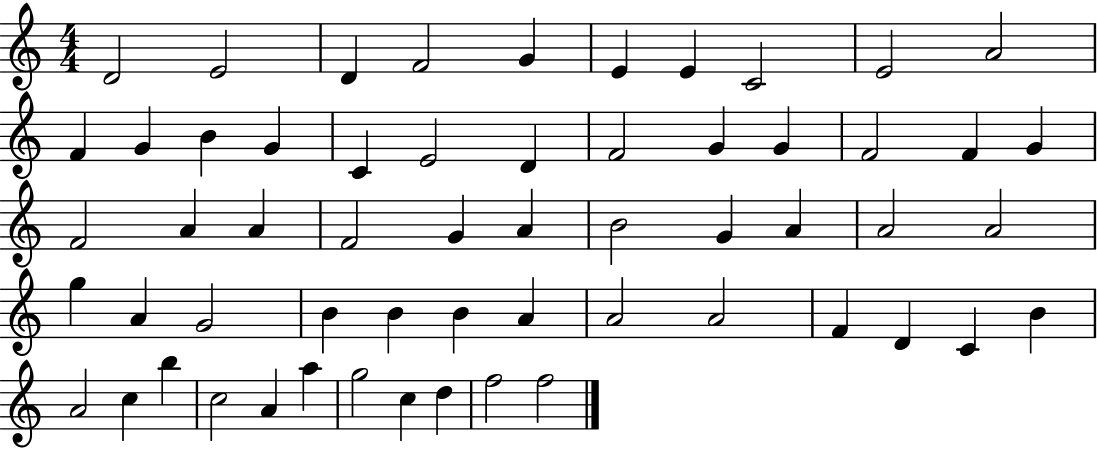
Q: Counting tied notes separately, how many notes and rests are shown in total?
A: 58